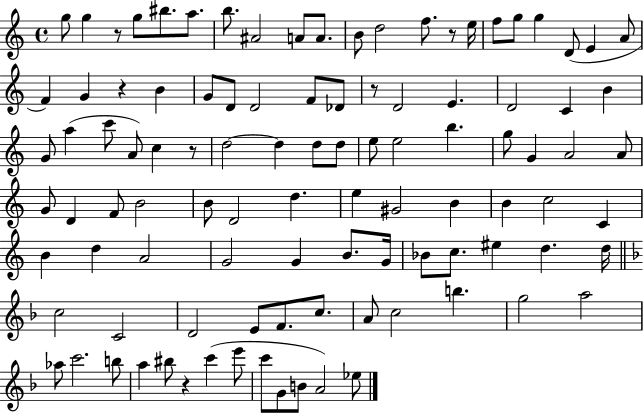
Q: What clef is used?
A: treble